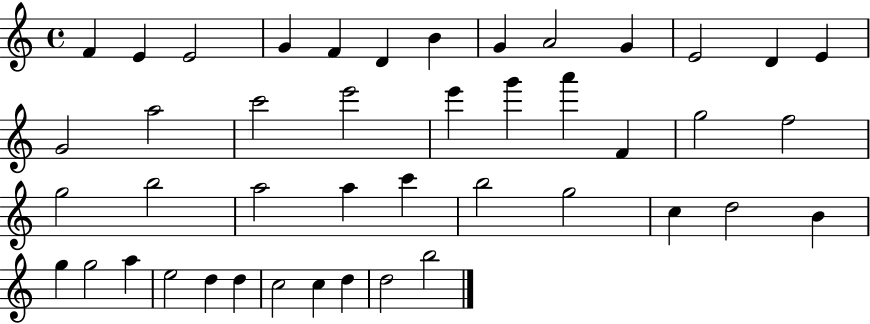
{
  \clef treble
  \time 4/4
  \defaultTimeSignature
  \key c \major
  f'4 e'4 e'2 | g'4 f'4 d'4 b'4 | g'4 a'2 g'4 | e'2 d'4 e'4 | \break g'2 a''2 | c'''2 e'''2 | e'''4 g'''4 a'''4 f'4 | g''2 f''2 | \break g''2 b''2 | a''2 a''4 c'''4 | b''2 g''2 | c''4 d''2 b'4 | \break g''4 g''2 a''4 | e''2 d''4 d''4 | c''2 c''4 d''4 | d''2 b''2 | \break \bar "|."
}